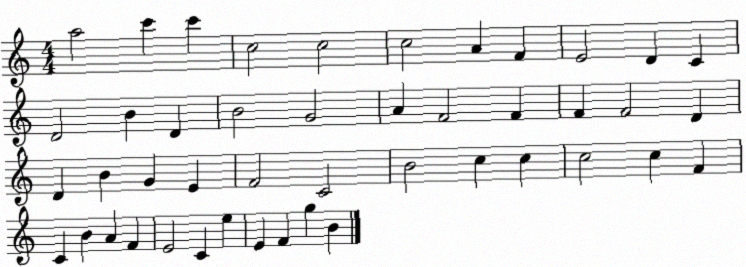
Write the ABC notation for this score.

X:1
T:
M:4/4
L:1/8
K:C
a4 c'2 c'2 | c4 c4 | c4 A2 F2 | E4 D2 C2 |
D4 B2 D2 | B4 G4 | A2 F4 F2 | F2 F4 D2 |
D2 B2 G2 E2 | F4 C4 | B4 c2 c2 | c4 c2 F2 |
C2 B2 A2 F2 | E4 C2 e2 | E2 F2 g2 B2 |]